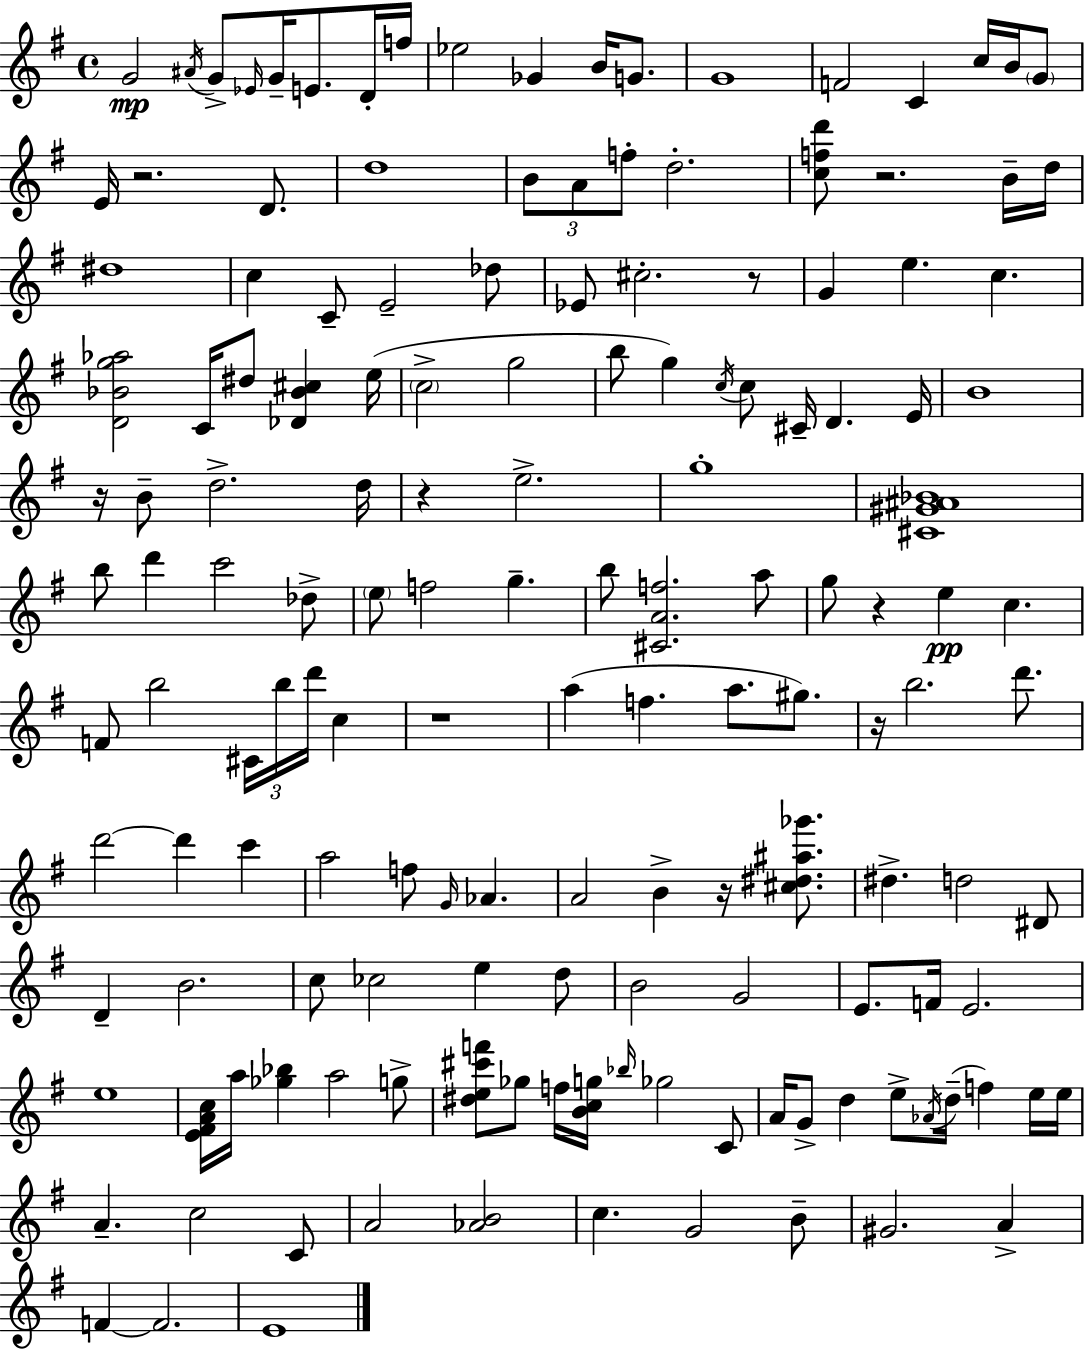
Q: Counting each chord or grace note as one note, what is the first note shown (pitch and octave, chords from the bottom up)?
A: G4